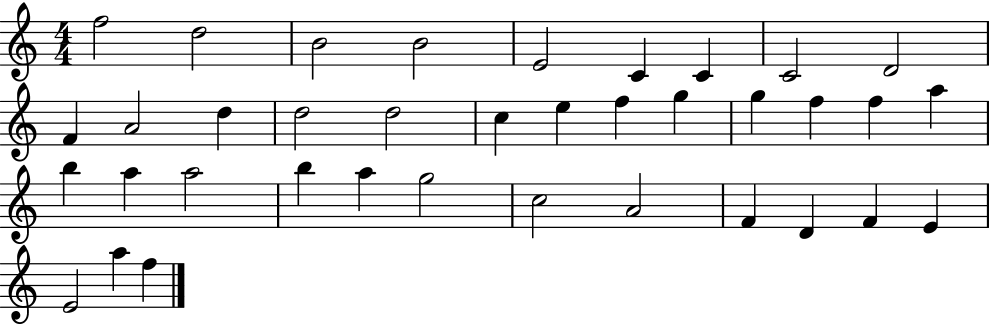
{
  \clef treble
  \numericTimeSignature
  \time 4/4
  \key c \major
  f''2 d''2 | b'2 b'2 | e'2 c'4 c'4 | c'2 d'2 | \break f'4 a'2 d''4 | d''2 d''2 | c''4 e''4 f''4 g''4 | g''4 f''4 f''4 a''4 | \break b''4 a''4 a''2 | b''4 a''4 g''2 | c''2 a'2 | f'4 d'4 f'4 e'4 | \break e'2 a''4 f''4 | \bar "|."
}